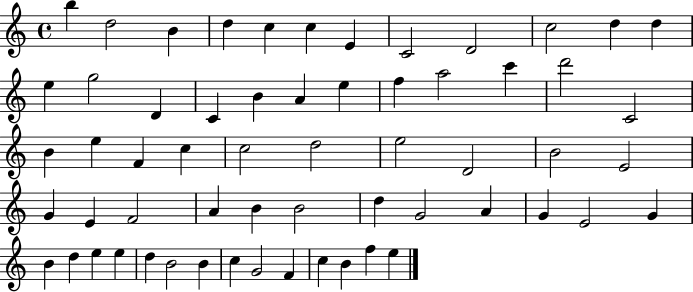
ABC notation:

X:1
T:
M:C
L:1/8
K:C
b2 d4 B2 | d2 c2 c2 E2 | C4 D4 | c4 d2 d2 |
e2 g4 D2 | C2 B2 A2 e2 | f2 a4 c'2 | d'4 C4 |
B2 e2 F2 c2 | c4 d4 | e4 D4 | B4 E4 |
G2 E2 F4 | A2 B2 B4 | d2 G4 A2 | G2 E4 G2 |
B2 d2 e2 e2 | d2 B4 B2 | c2 G4 F2 | c2 B2 f2 e2 |]